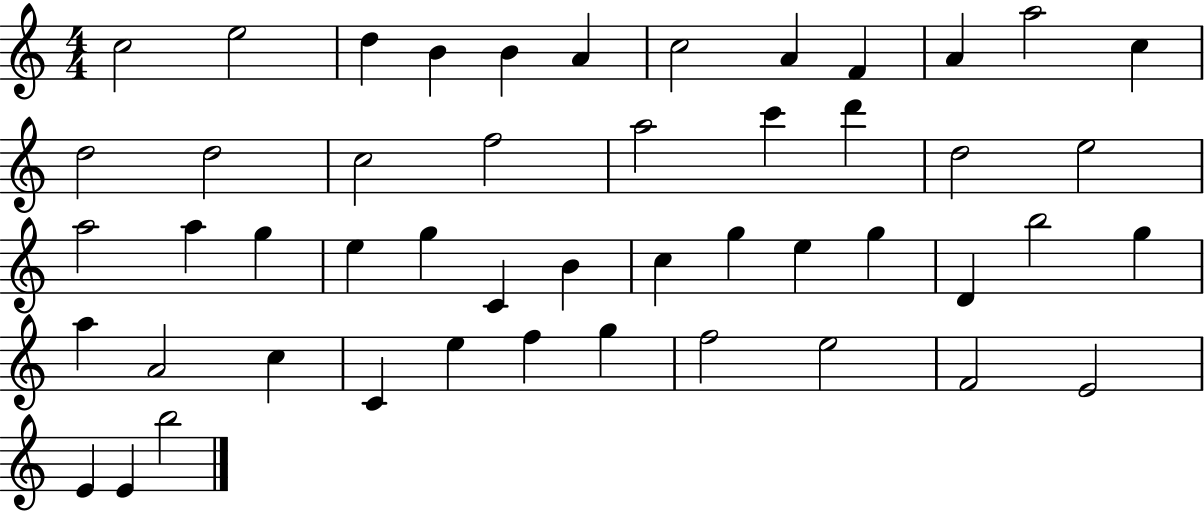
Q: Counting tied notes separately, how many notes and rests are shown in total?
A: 49